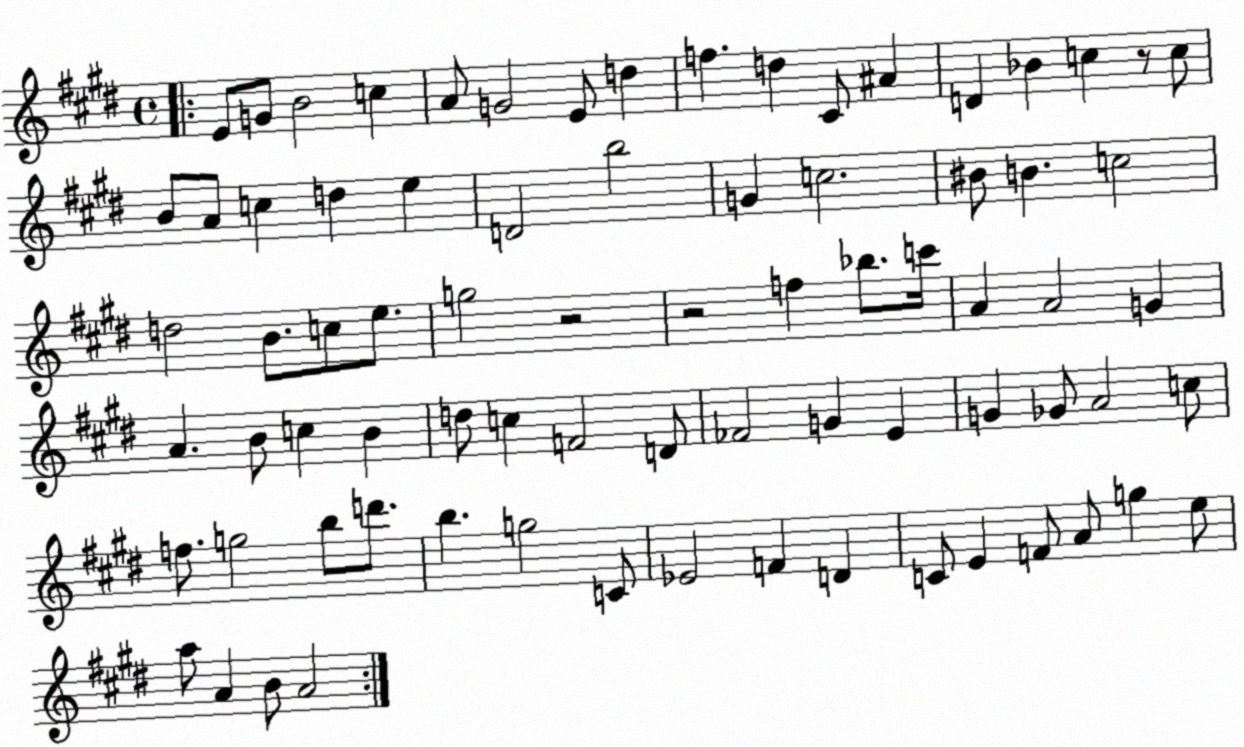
X:1
T:
M:C
L:1/8
K:E
|: E =G B4 =c2 | A =G4 E =d2 | =f3 =d2 C ^A2 | =D2 _B2 =c2 z =c |
B A =c2 =d2 e2 | =D4 b4 | =G2 =c6 | ^B =B3 =c4 |
=d4 B3/2 =c e3/2 | =g4 z4 | z4 =f2 _b3/2 =c'/2 | A2 A4 =G2 |
A3 B =c2 B2 | =d =c2 =F4 =D | _F4 =G2 E2 | =G2 _G A4 =c |
=f3/2 =g4 b =d'3/2 | b3 =g4 =C | _E4 =F2 =D2 | =C E2 =F A =g2 e |
a A2 B A4 :|